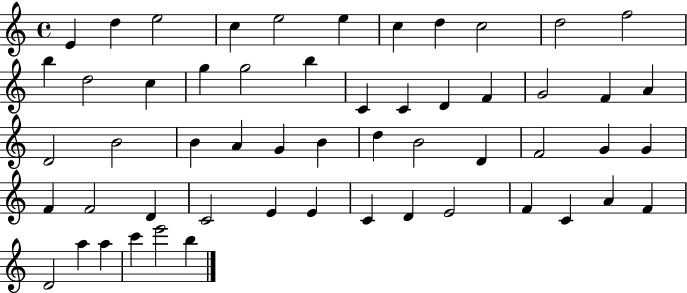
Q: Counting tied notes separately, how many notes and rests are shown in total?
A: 55